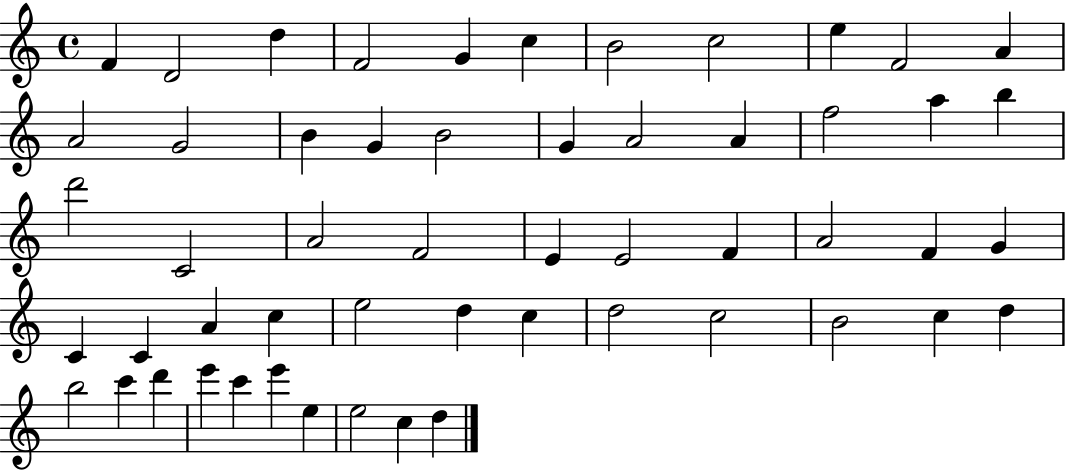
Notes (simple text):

F4/q D4/h D5/q F4/h G4/q C5/q B4/h C5/h E5/q F4/h A4/q A4/h G4/h B4/q G4/q B4/h G4/q A4/h A4/q F5/h A5/q B5/q D6/h C4/h A4/h F4/h E4/q E4/h F4/q A4/h F4/q G4/q C4/q C4/q A4/q C5/q E5/h D5/q C5/q D5/h C5/h B4/h C5/q D5/q B5/h C6/q D6/q E6/q C6/q E6/q E5/q E5/h C5/q D5/q